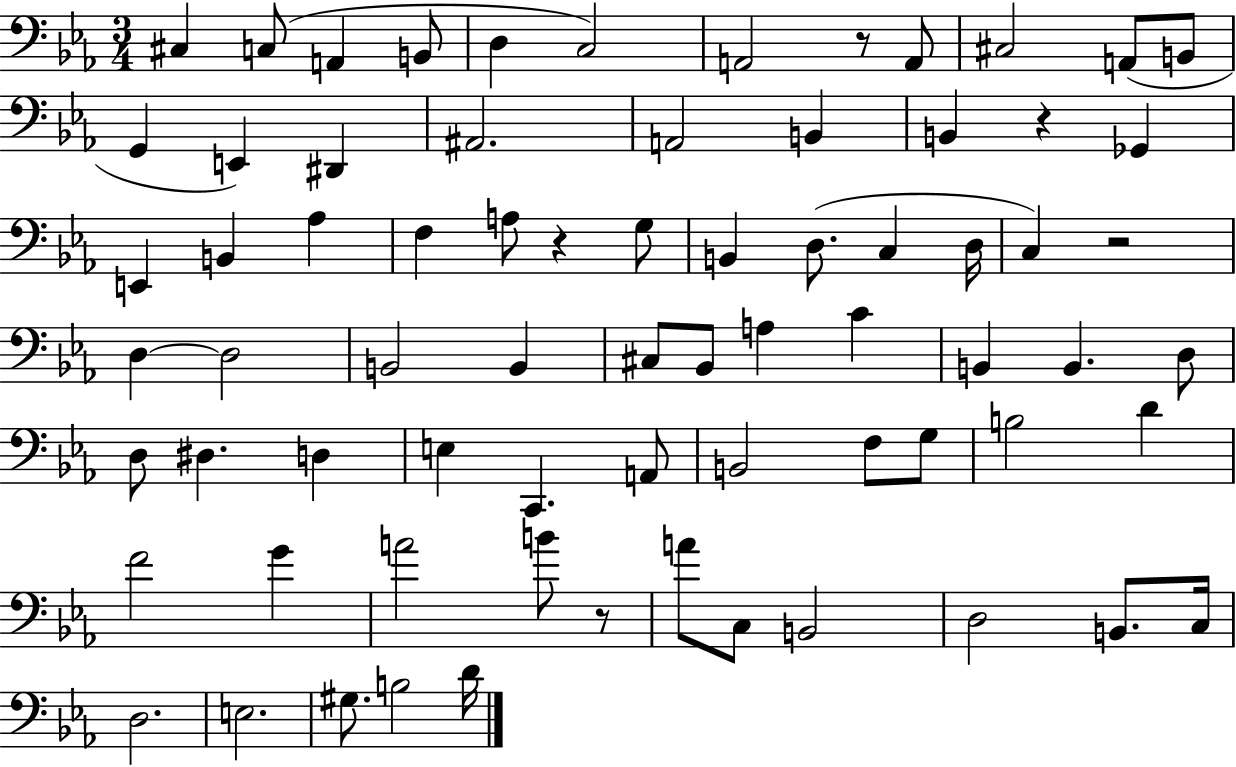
{
  \clef bass
  \numericTimeSignature
  \time 3/4
  \key ees \major
  cis4 c8( a,4 b,8 | d4 c2) | a,2 r8 a,8 | cis2 a,8( b,8 | \break g,4 e,4) dis,4 | ais,2. | a,2 b,4 | b,4 r4 ges,4 | \break e,4 b,4 aes4 | f4 a8 r4 g8 | b,4 d8.( c4 d16 | c4) r2 | \break d4~ d2 | b,2 b,4 | cis8 bes,8 a4 c'4 | b,4 b,4. d8 | \break d8 dis4. d4 | e4 c,4. a,8 | b,2 f8 g8 | b2 d'4 | \break f'2 g'4 | a'2 b'8 r8 | a'8 c8 b,2 | d2 b,8. c16 | \break d2. | e2. | gis8. b2 d'16 | \bar "|."
}